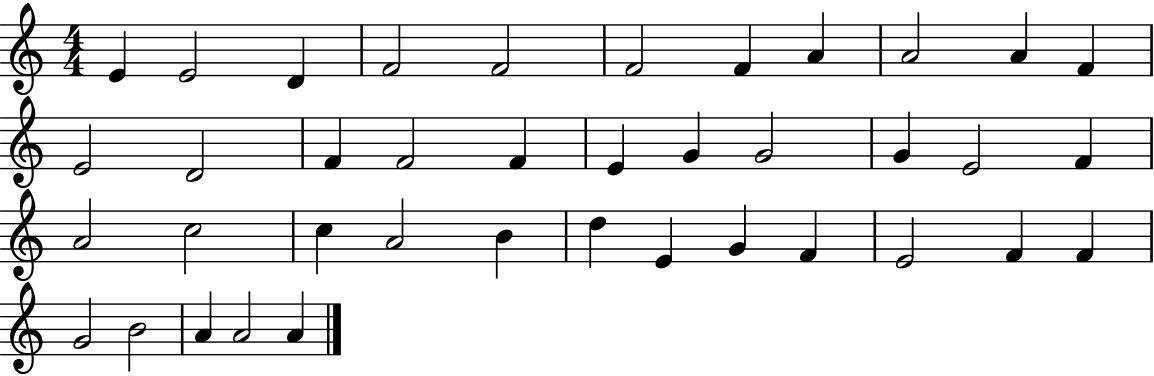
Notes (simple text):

E4/q E4/h D4/q F4/h F4/h F4/h F4/q A4/q A4/h A4/q F4/q E4/h D4/h F4/q F4/h F4/q E4/q G4/q G4/h G4/q E4/h F4/q A4/h C5/h C5/q A4/h B4/q D5/q E4/q G4/q F4/q E4/h F4/q F4/q G4/h B4/h A4/q A4/h A4/q